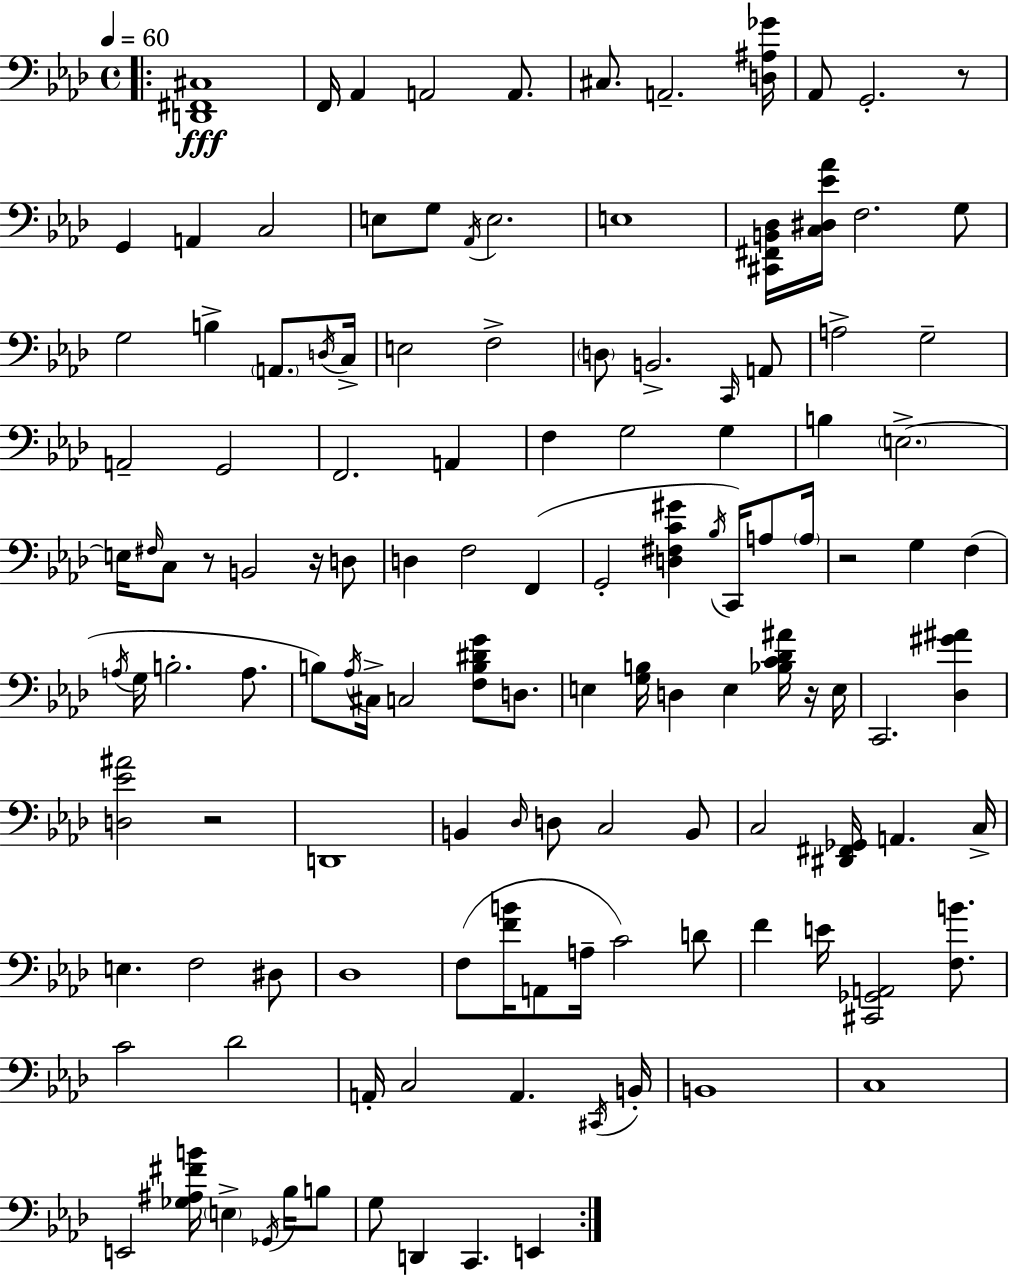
[D2,F#2,C#3]/w F2/s Ab2/q A2/h A2/e. C#3/e. A2/h. [D3,A#3,Gb4]/s Ab2/e G2/h. R/e G2/q A2/q C3/h E3/e G3/e {Ab2/s} E3/h. E3/w [C#2,F#2,B2,Db3]/s [C3,D#3,Eb4,Ab4]/s F3/h. G3/e G3/h B3/q A2/e. {D3/s} C3/s E3/h F3/h D3/e B2/h. {C2/s} A2/e A3/h G3/h A2/h G2/h F2/h. A2/q F3/q G3/h G3/q B3/q E3/h. E3/s {F#3/s} C3/e R/e B2/h R/s D3/e D3/q F3/h F2/q G2/h [D3,F#3,C4,G#4]/q {Bb3/s} C2/s A3/e A3/s R/h G3/q F3/q {A3/s} G3/s B3/h. A3/e. B3/e {Ab3/s} C#3/s C3/h [F3,B3,D#4,G4]/e D3/e. E3/q [G3,B3]/s D3/q E3/q [Bb3,C4,Db4,A#4]/s R/s E3/s C2/h. [Db3,G#4,A#4]/q [D3,Eb4,A#4]/h R/h D2/w B2/q {Db3/s} D3/e C3/h B2/e C3/h [D#2,F#2,Gb2]/s A2/q. C3/s E3/q. F3/h D#3/e Db3/w F3/e [F4,B4]/s A2/e A3/s C4/h D4/e F4/q E4/s [C#2,Gb2,A2]/h [F3,B4]/e. C4/h Db4/h A2/s C3/h A2/q. {C#2/s} B2/s B2/w C3/w E2/h [Gb3,A#3,F#4,B4]/s E3/q {Gb2/s} Bb3/s B3/e G3/e D2/q C2/q. E2/q